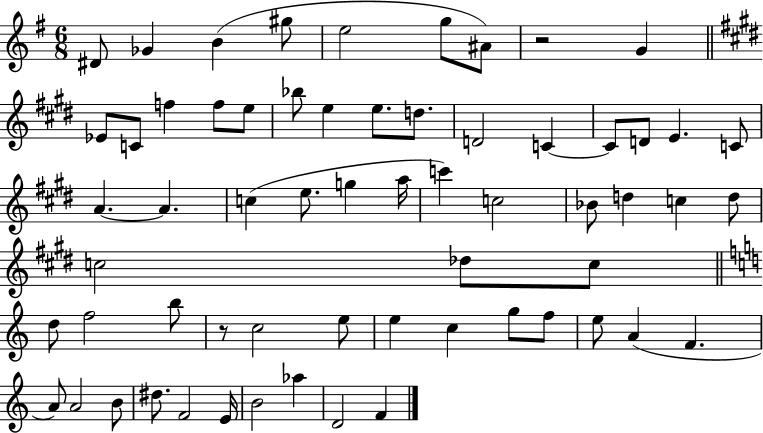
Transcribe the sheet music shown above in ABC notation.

X:1
T:
M:6/8
L:1/8
K:G
^D _G2 (B2 ^g | e4 g ^A) | z4 G2 ||
K:E
_E =C =f2 =f =e | _b e2 e3/2 =d3/2 | =D4 =C2- | =C =D E3 =C |
A3- A3 | (=c2 e3/2 =g2 a/2 | =c'2) =c4 | _B =d2 =c2 =d |
=c4 _d =c ||
K:C
d f4 b | z c4 e | e2 c2 g f | e (A2 F3 |
A) A4 B | ^d3/2 F4 E/2 | B4 _a2 | D4 F2 |]